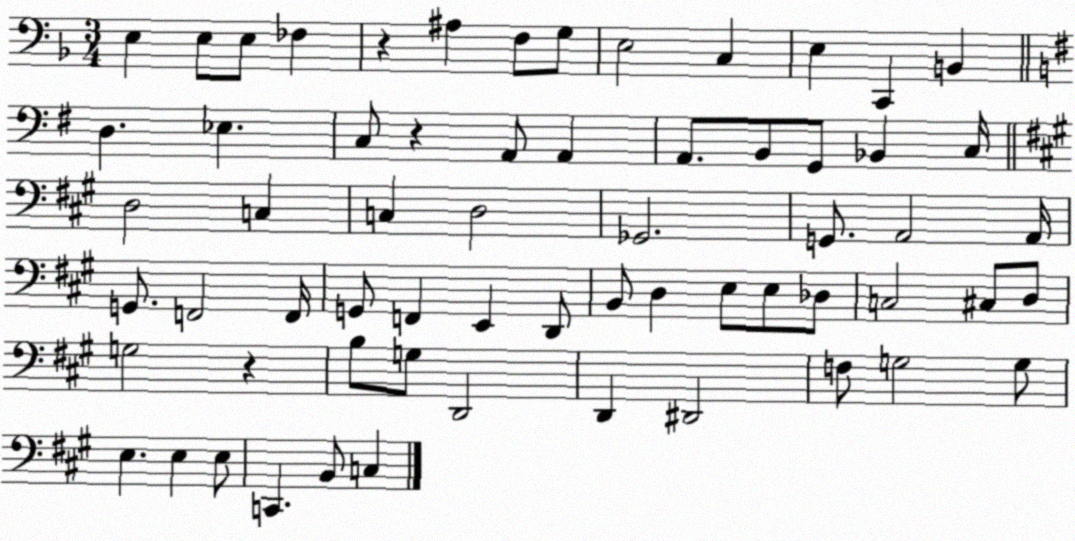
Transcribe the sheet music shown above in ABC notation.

X:1
T:
M:3/4
L:1/8
K:F clef=bass
E,2 E, E, _F,2 | z2 ^A,2 F, G, | E,4 C,2 | E,2 C,,2 =B,,2 ||
K:Em clef=bass
D,3 _E,3 | C, z2 A,, A,,2 | A,,3/2 B,, G,, _B,,2 C,/2 ||
K:A clef=bass
D,4 =C,2 | =C,2 D,4 | _G,,6 | =G,,3/2 A,,4 A,,/2 |
=G,,3/2 =F,,4 =F,,/2 | =G,, =F,,2 E,,2 D,, | B,, D,2 E, E, _D, | =C,4 ^C, D, |
=G,4 z2 | B, =G, D,,4 | D,,2 ^D,,4 | =F, =G,4 =G, |
E,3 E,2 E, | =C,,3 B,, =C,2 |]